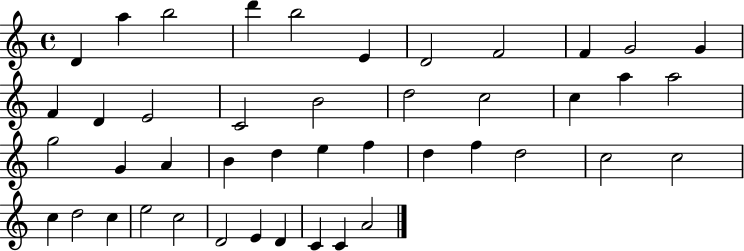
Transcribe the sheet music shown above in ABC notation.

X:1
T:
M:C
L:1/8
K:C
D2 a2 b4 | d'2 b4 E2 | D4 F4 | F2 G4 G2 |
F2 D2 E4 | C4 B4 | d4 c4 | c2 a2 a4 |
g4 G2 A2 | B2 d2 e2 f2 | d2 f2 d4 | c4 c4 |
c2 d4 c2 | e4 c4 | D4 E2 D2 | C2 C2 A4 |]